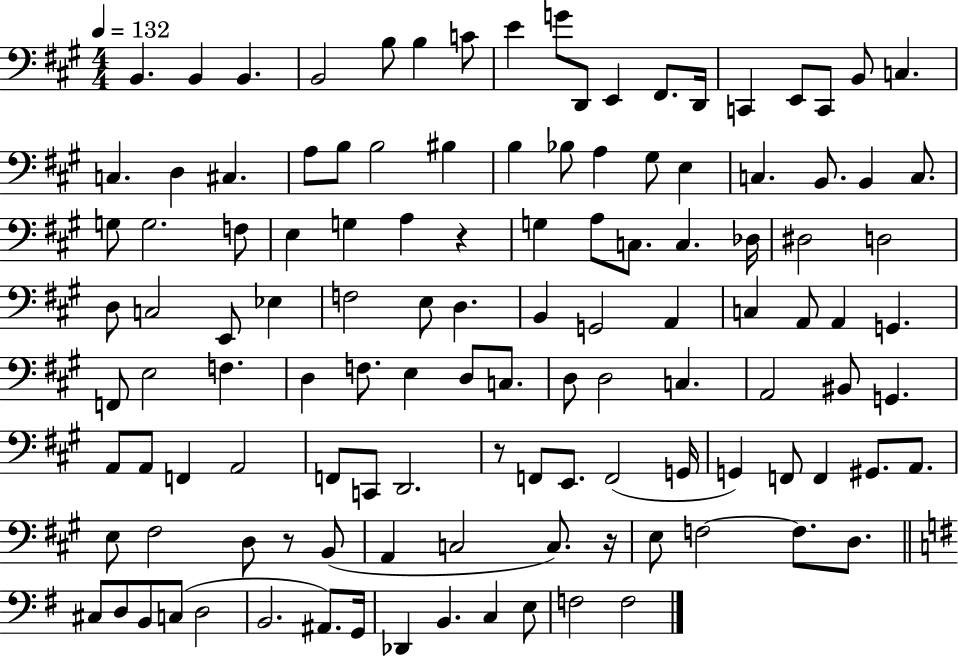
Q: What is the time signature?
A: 4/4